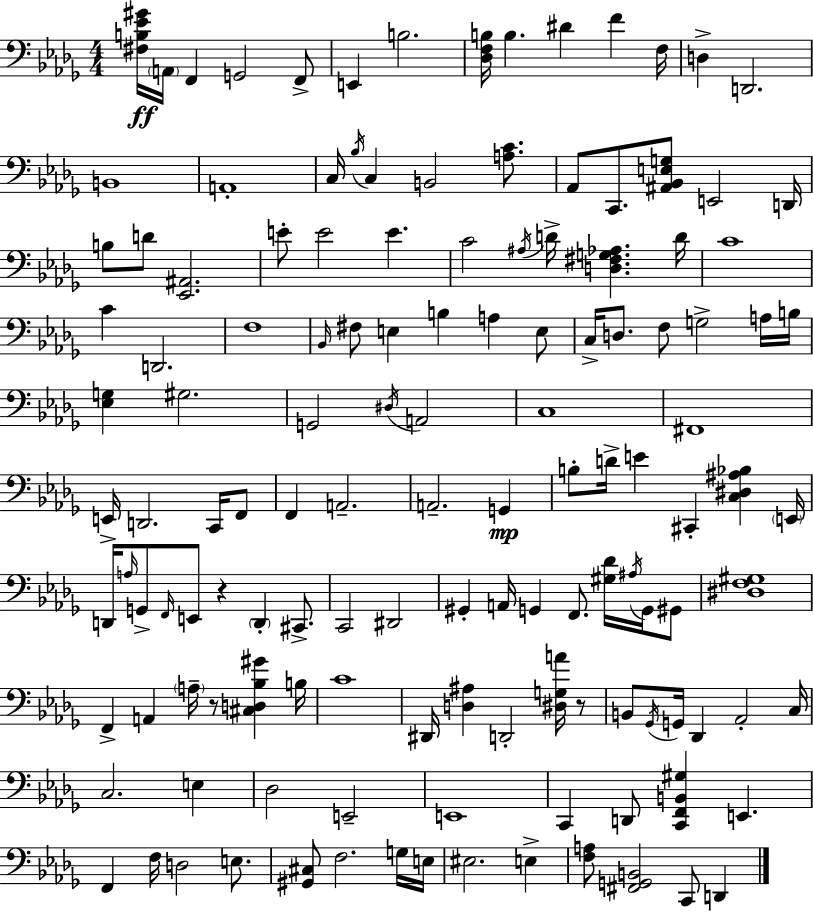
[F#3,B3,Eb4,G#4]/s A2/s F2/q G2/h F2/e E2/q B3/h. [Db3,F3,B3]/s B3/q. D#4/q F4/q F3/s D3/q D2/h. B2/w A2/w C3/s {Bb3/s} C3/q B2/h [A3,C4]/e. Ab2/e C2/e. [A#2,Bb2,E3,G3]/e E2/h D2/s B3/e D4/e [Eb2,A#2]/h. E4/e E4/h E4/q. C4/h {A#3/s} D4/s [D3,F#3,G3,Ab3]/q. D4/s C4/w C4/q D2/h. F3/w {Bb2/s} F#3/e E3/q B3/q A3/q E3/e C3/s D3/e. F3/e G3/h A3/s B3/s [Eb3,G3]/q G#3/h. G2/h {D#3/s} A2/h C3/w F#2/w E2/s D2/h. C2/s F2/e F2/q A2/h. A2/h. G2/q B3/e D4/s E4/q C#2/q [C3,D#3,A#3,Bb3]/q E2/s D2/s {A3/s} G2/e {F2/s} E2/e R/q D2/q C#2/e. C2/h D#2/h G#2/q A2/s G2/q F2/e. [G#3,Db4]/s {A#3/s} G2/s G#2/e [D#3,F3,G#3]/w F2/q A2/q A3/s R/e [C#3,D3,Bb3,G#4]/q B3/s C4/w D#2/s [D3,A#3]/q D2/h [D#3,G3,A4]/s R/e B2/e {Gb2/s} G2/s Db2/q Ab2/h C3/s C3/h. E3/q Db3/h E2/h E2/w C2/q D2/e [C2,F2,B2,G#3]/q E2/q. F2/q F3/s D3/h E3/e. [G#2,C#3]/e F3/h. G3/s E3/s E#3/h. E3/q [F3,A3]/e [F#2,G2,B2]/h C2/e D2/q